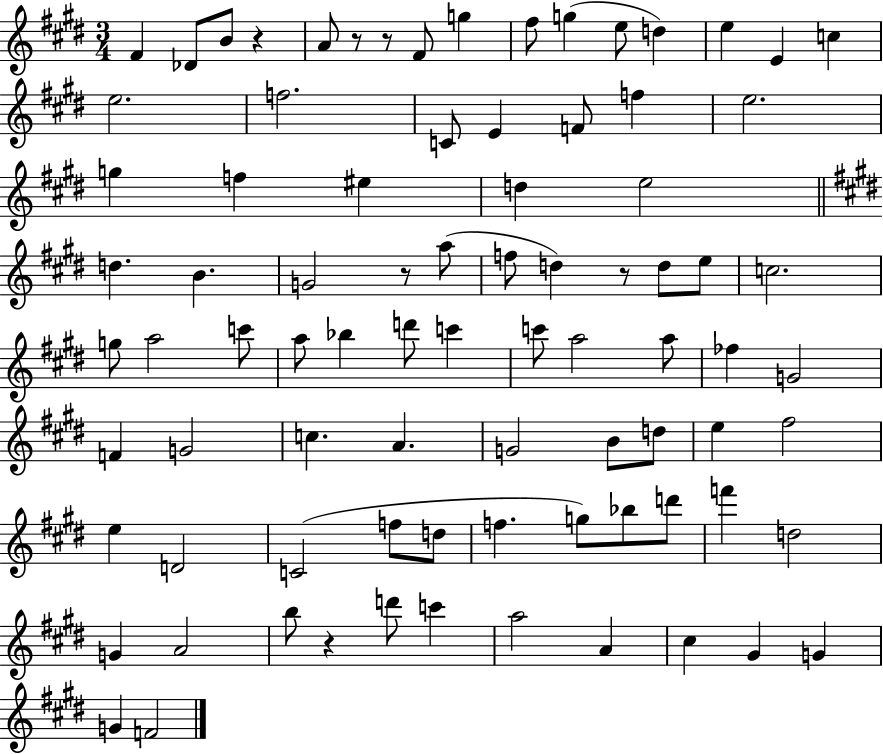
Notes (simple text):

F#4/q Db4/e B4/e R/q A4/e R/e R/e F#4/e G5/q F#5/e G5/q E5/e D5/q E5/q E4/q C5/q E5/h. F5/h. C4/e E4/q F4/e F5/q E5/h. G5/q F5/q E#5/q D5/q E5/h D5/q. B4/q. G4/h R/e A5/e F5/e D5/q R/e D5/e E5/e C5/h. G5/e A5/h C6/e A5/e Bb5/q D6/e C6/q C6/e A5/h A5/e Fb5/q G4/h F4/q G4/h C5/q. A4/q. G4/h B4/e D5/e E5/q F#5/h E5/q D4/h C4/h F5/e D5/e F5/q. G5/e Bb5/e D6/e F6/q D5/h G4/q A4/h B5/e R/q D6/e C6/q A5/h A4/q C#5/q G#4/q G4/q G4/q F4/h